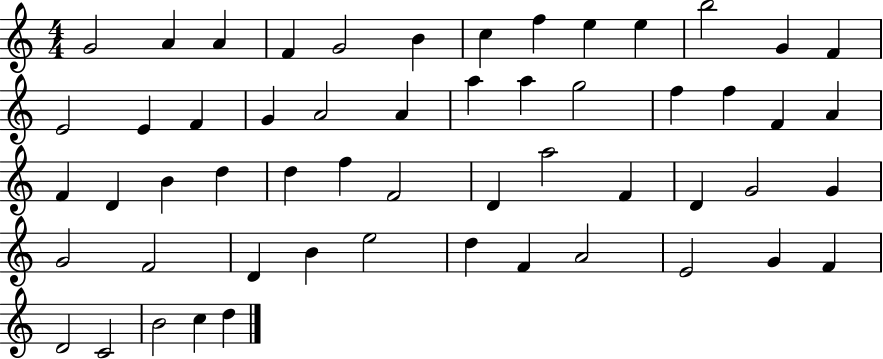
X:1
T:
M:4/4
L:1/8
K:C
G4 A2 A2 | F2 G4 B2 | c2 f2 e2 e2 | b4 G2 F2 |
E4 E2 F2 | G2 A4 A2 | a2 a2 g4 | f2 f2 F2 A2 |
F2 D2 B2 d2 | d2 f2 F4 | D2 a4 F2 | D2 G4 G2 |
G4 F4 | D2 B2 e4 | d2 F2 A4 | E4 G2 F2 |
D4 C4 | B4 c2 d2 |]